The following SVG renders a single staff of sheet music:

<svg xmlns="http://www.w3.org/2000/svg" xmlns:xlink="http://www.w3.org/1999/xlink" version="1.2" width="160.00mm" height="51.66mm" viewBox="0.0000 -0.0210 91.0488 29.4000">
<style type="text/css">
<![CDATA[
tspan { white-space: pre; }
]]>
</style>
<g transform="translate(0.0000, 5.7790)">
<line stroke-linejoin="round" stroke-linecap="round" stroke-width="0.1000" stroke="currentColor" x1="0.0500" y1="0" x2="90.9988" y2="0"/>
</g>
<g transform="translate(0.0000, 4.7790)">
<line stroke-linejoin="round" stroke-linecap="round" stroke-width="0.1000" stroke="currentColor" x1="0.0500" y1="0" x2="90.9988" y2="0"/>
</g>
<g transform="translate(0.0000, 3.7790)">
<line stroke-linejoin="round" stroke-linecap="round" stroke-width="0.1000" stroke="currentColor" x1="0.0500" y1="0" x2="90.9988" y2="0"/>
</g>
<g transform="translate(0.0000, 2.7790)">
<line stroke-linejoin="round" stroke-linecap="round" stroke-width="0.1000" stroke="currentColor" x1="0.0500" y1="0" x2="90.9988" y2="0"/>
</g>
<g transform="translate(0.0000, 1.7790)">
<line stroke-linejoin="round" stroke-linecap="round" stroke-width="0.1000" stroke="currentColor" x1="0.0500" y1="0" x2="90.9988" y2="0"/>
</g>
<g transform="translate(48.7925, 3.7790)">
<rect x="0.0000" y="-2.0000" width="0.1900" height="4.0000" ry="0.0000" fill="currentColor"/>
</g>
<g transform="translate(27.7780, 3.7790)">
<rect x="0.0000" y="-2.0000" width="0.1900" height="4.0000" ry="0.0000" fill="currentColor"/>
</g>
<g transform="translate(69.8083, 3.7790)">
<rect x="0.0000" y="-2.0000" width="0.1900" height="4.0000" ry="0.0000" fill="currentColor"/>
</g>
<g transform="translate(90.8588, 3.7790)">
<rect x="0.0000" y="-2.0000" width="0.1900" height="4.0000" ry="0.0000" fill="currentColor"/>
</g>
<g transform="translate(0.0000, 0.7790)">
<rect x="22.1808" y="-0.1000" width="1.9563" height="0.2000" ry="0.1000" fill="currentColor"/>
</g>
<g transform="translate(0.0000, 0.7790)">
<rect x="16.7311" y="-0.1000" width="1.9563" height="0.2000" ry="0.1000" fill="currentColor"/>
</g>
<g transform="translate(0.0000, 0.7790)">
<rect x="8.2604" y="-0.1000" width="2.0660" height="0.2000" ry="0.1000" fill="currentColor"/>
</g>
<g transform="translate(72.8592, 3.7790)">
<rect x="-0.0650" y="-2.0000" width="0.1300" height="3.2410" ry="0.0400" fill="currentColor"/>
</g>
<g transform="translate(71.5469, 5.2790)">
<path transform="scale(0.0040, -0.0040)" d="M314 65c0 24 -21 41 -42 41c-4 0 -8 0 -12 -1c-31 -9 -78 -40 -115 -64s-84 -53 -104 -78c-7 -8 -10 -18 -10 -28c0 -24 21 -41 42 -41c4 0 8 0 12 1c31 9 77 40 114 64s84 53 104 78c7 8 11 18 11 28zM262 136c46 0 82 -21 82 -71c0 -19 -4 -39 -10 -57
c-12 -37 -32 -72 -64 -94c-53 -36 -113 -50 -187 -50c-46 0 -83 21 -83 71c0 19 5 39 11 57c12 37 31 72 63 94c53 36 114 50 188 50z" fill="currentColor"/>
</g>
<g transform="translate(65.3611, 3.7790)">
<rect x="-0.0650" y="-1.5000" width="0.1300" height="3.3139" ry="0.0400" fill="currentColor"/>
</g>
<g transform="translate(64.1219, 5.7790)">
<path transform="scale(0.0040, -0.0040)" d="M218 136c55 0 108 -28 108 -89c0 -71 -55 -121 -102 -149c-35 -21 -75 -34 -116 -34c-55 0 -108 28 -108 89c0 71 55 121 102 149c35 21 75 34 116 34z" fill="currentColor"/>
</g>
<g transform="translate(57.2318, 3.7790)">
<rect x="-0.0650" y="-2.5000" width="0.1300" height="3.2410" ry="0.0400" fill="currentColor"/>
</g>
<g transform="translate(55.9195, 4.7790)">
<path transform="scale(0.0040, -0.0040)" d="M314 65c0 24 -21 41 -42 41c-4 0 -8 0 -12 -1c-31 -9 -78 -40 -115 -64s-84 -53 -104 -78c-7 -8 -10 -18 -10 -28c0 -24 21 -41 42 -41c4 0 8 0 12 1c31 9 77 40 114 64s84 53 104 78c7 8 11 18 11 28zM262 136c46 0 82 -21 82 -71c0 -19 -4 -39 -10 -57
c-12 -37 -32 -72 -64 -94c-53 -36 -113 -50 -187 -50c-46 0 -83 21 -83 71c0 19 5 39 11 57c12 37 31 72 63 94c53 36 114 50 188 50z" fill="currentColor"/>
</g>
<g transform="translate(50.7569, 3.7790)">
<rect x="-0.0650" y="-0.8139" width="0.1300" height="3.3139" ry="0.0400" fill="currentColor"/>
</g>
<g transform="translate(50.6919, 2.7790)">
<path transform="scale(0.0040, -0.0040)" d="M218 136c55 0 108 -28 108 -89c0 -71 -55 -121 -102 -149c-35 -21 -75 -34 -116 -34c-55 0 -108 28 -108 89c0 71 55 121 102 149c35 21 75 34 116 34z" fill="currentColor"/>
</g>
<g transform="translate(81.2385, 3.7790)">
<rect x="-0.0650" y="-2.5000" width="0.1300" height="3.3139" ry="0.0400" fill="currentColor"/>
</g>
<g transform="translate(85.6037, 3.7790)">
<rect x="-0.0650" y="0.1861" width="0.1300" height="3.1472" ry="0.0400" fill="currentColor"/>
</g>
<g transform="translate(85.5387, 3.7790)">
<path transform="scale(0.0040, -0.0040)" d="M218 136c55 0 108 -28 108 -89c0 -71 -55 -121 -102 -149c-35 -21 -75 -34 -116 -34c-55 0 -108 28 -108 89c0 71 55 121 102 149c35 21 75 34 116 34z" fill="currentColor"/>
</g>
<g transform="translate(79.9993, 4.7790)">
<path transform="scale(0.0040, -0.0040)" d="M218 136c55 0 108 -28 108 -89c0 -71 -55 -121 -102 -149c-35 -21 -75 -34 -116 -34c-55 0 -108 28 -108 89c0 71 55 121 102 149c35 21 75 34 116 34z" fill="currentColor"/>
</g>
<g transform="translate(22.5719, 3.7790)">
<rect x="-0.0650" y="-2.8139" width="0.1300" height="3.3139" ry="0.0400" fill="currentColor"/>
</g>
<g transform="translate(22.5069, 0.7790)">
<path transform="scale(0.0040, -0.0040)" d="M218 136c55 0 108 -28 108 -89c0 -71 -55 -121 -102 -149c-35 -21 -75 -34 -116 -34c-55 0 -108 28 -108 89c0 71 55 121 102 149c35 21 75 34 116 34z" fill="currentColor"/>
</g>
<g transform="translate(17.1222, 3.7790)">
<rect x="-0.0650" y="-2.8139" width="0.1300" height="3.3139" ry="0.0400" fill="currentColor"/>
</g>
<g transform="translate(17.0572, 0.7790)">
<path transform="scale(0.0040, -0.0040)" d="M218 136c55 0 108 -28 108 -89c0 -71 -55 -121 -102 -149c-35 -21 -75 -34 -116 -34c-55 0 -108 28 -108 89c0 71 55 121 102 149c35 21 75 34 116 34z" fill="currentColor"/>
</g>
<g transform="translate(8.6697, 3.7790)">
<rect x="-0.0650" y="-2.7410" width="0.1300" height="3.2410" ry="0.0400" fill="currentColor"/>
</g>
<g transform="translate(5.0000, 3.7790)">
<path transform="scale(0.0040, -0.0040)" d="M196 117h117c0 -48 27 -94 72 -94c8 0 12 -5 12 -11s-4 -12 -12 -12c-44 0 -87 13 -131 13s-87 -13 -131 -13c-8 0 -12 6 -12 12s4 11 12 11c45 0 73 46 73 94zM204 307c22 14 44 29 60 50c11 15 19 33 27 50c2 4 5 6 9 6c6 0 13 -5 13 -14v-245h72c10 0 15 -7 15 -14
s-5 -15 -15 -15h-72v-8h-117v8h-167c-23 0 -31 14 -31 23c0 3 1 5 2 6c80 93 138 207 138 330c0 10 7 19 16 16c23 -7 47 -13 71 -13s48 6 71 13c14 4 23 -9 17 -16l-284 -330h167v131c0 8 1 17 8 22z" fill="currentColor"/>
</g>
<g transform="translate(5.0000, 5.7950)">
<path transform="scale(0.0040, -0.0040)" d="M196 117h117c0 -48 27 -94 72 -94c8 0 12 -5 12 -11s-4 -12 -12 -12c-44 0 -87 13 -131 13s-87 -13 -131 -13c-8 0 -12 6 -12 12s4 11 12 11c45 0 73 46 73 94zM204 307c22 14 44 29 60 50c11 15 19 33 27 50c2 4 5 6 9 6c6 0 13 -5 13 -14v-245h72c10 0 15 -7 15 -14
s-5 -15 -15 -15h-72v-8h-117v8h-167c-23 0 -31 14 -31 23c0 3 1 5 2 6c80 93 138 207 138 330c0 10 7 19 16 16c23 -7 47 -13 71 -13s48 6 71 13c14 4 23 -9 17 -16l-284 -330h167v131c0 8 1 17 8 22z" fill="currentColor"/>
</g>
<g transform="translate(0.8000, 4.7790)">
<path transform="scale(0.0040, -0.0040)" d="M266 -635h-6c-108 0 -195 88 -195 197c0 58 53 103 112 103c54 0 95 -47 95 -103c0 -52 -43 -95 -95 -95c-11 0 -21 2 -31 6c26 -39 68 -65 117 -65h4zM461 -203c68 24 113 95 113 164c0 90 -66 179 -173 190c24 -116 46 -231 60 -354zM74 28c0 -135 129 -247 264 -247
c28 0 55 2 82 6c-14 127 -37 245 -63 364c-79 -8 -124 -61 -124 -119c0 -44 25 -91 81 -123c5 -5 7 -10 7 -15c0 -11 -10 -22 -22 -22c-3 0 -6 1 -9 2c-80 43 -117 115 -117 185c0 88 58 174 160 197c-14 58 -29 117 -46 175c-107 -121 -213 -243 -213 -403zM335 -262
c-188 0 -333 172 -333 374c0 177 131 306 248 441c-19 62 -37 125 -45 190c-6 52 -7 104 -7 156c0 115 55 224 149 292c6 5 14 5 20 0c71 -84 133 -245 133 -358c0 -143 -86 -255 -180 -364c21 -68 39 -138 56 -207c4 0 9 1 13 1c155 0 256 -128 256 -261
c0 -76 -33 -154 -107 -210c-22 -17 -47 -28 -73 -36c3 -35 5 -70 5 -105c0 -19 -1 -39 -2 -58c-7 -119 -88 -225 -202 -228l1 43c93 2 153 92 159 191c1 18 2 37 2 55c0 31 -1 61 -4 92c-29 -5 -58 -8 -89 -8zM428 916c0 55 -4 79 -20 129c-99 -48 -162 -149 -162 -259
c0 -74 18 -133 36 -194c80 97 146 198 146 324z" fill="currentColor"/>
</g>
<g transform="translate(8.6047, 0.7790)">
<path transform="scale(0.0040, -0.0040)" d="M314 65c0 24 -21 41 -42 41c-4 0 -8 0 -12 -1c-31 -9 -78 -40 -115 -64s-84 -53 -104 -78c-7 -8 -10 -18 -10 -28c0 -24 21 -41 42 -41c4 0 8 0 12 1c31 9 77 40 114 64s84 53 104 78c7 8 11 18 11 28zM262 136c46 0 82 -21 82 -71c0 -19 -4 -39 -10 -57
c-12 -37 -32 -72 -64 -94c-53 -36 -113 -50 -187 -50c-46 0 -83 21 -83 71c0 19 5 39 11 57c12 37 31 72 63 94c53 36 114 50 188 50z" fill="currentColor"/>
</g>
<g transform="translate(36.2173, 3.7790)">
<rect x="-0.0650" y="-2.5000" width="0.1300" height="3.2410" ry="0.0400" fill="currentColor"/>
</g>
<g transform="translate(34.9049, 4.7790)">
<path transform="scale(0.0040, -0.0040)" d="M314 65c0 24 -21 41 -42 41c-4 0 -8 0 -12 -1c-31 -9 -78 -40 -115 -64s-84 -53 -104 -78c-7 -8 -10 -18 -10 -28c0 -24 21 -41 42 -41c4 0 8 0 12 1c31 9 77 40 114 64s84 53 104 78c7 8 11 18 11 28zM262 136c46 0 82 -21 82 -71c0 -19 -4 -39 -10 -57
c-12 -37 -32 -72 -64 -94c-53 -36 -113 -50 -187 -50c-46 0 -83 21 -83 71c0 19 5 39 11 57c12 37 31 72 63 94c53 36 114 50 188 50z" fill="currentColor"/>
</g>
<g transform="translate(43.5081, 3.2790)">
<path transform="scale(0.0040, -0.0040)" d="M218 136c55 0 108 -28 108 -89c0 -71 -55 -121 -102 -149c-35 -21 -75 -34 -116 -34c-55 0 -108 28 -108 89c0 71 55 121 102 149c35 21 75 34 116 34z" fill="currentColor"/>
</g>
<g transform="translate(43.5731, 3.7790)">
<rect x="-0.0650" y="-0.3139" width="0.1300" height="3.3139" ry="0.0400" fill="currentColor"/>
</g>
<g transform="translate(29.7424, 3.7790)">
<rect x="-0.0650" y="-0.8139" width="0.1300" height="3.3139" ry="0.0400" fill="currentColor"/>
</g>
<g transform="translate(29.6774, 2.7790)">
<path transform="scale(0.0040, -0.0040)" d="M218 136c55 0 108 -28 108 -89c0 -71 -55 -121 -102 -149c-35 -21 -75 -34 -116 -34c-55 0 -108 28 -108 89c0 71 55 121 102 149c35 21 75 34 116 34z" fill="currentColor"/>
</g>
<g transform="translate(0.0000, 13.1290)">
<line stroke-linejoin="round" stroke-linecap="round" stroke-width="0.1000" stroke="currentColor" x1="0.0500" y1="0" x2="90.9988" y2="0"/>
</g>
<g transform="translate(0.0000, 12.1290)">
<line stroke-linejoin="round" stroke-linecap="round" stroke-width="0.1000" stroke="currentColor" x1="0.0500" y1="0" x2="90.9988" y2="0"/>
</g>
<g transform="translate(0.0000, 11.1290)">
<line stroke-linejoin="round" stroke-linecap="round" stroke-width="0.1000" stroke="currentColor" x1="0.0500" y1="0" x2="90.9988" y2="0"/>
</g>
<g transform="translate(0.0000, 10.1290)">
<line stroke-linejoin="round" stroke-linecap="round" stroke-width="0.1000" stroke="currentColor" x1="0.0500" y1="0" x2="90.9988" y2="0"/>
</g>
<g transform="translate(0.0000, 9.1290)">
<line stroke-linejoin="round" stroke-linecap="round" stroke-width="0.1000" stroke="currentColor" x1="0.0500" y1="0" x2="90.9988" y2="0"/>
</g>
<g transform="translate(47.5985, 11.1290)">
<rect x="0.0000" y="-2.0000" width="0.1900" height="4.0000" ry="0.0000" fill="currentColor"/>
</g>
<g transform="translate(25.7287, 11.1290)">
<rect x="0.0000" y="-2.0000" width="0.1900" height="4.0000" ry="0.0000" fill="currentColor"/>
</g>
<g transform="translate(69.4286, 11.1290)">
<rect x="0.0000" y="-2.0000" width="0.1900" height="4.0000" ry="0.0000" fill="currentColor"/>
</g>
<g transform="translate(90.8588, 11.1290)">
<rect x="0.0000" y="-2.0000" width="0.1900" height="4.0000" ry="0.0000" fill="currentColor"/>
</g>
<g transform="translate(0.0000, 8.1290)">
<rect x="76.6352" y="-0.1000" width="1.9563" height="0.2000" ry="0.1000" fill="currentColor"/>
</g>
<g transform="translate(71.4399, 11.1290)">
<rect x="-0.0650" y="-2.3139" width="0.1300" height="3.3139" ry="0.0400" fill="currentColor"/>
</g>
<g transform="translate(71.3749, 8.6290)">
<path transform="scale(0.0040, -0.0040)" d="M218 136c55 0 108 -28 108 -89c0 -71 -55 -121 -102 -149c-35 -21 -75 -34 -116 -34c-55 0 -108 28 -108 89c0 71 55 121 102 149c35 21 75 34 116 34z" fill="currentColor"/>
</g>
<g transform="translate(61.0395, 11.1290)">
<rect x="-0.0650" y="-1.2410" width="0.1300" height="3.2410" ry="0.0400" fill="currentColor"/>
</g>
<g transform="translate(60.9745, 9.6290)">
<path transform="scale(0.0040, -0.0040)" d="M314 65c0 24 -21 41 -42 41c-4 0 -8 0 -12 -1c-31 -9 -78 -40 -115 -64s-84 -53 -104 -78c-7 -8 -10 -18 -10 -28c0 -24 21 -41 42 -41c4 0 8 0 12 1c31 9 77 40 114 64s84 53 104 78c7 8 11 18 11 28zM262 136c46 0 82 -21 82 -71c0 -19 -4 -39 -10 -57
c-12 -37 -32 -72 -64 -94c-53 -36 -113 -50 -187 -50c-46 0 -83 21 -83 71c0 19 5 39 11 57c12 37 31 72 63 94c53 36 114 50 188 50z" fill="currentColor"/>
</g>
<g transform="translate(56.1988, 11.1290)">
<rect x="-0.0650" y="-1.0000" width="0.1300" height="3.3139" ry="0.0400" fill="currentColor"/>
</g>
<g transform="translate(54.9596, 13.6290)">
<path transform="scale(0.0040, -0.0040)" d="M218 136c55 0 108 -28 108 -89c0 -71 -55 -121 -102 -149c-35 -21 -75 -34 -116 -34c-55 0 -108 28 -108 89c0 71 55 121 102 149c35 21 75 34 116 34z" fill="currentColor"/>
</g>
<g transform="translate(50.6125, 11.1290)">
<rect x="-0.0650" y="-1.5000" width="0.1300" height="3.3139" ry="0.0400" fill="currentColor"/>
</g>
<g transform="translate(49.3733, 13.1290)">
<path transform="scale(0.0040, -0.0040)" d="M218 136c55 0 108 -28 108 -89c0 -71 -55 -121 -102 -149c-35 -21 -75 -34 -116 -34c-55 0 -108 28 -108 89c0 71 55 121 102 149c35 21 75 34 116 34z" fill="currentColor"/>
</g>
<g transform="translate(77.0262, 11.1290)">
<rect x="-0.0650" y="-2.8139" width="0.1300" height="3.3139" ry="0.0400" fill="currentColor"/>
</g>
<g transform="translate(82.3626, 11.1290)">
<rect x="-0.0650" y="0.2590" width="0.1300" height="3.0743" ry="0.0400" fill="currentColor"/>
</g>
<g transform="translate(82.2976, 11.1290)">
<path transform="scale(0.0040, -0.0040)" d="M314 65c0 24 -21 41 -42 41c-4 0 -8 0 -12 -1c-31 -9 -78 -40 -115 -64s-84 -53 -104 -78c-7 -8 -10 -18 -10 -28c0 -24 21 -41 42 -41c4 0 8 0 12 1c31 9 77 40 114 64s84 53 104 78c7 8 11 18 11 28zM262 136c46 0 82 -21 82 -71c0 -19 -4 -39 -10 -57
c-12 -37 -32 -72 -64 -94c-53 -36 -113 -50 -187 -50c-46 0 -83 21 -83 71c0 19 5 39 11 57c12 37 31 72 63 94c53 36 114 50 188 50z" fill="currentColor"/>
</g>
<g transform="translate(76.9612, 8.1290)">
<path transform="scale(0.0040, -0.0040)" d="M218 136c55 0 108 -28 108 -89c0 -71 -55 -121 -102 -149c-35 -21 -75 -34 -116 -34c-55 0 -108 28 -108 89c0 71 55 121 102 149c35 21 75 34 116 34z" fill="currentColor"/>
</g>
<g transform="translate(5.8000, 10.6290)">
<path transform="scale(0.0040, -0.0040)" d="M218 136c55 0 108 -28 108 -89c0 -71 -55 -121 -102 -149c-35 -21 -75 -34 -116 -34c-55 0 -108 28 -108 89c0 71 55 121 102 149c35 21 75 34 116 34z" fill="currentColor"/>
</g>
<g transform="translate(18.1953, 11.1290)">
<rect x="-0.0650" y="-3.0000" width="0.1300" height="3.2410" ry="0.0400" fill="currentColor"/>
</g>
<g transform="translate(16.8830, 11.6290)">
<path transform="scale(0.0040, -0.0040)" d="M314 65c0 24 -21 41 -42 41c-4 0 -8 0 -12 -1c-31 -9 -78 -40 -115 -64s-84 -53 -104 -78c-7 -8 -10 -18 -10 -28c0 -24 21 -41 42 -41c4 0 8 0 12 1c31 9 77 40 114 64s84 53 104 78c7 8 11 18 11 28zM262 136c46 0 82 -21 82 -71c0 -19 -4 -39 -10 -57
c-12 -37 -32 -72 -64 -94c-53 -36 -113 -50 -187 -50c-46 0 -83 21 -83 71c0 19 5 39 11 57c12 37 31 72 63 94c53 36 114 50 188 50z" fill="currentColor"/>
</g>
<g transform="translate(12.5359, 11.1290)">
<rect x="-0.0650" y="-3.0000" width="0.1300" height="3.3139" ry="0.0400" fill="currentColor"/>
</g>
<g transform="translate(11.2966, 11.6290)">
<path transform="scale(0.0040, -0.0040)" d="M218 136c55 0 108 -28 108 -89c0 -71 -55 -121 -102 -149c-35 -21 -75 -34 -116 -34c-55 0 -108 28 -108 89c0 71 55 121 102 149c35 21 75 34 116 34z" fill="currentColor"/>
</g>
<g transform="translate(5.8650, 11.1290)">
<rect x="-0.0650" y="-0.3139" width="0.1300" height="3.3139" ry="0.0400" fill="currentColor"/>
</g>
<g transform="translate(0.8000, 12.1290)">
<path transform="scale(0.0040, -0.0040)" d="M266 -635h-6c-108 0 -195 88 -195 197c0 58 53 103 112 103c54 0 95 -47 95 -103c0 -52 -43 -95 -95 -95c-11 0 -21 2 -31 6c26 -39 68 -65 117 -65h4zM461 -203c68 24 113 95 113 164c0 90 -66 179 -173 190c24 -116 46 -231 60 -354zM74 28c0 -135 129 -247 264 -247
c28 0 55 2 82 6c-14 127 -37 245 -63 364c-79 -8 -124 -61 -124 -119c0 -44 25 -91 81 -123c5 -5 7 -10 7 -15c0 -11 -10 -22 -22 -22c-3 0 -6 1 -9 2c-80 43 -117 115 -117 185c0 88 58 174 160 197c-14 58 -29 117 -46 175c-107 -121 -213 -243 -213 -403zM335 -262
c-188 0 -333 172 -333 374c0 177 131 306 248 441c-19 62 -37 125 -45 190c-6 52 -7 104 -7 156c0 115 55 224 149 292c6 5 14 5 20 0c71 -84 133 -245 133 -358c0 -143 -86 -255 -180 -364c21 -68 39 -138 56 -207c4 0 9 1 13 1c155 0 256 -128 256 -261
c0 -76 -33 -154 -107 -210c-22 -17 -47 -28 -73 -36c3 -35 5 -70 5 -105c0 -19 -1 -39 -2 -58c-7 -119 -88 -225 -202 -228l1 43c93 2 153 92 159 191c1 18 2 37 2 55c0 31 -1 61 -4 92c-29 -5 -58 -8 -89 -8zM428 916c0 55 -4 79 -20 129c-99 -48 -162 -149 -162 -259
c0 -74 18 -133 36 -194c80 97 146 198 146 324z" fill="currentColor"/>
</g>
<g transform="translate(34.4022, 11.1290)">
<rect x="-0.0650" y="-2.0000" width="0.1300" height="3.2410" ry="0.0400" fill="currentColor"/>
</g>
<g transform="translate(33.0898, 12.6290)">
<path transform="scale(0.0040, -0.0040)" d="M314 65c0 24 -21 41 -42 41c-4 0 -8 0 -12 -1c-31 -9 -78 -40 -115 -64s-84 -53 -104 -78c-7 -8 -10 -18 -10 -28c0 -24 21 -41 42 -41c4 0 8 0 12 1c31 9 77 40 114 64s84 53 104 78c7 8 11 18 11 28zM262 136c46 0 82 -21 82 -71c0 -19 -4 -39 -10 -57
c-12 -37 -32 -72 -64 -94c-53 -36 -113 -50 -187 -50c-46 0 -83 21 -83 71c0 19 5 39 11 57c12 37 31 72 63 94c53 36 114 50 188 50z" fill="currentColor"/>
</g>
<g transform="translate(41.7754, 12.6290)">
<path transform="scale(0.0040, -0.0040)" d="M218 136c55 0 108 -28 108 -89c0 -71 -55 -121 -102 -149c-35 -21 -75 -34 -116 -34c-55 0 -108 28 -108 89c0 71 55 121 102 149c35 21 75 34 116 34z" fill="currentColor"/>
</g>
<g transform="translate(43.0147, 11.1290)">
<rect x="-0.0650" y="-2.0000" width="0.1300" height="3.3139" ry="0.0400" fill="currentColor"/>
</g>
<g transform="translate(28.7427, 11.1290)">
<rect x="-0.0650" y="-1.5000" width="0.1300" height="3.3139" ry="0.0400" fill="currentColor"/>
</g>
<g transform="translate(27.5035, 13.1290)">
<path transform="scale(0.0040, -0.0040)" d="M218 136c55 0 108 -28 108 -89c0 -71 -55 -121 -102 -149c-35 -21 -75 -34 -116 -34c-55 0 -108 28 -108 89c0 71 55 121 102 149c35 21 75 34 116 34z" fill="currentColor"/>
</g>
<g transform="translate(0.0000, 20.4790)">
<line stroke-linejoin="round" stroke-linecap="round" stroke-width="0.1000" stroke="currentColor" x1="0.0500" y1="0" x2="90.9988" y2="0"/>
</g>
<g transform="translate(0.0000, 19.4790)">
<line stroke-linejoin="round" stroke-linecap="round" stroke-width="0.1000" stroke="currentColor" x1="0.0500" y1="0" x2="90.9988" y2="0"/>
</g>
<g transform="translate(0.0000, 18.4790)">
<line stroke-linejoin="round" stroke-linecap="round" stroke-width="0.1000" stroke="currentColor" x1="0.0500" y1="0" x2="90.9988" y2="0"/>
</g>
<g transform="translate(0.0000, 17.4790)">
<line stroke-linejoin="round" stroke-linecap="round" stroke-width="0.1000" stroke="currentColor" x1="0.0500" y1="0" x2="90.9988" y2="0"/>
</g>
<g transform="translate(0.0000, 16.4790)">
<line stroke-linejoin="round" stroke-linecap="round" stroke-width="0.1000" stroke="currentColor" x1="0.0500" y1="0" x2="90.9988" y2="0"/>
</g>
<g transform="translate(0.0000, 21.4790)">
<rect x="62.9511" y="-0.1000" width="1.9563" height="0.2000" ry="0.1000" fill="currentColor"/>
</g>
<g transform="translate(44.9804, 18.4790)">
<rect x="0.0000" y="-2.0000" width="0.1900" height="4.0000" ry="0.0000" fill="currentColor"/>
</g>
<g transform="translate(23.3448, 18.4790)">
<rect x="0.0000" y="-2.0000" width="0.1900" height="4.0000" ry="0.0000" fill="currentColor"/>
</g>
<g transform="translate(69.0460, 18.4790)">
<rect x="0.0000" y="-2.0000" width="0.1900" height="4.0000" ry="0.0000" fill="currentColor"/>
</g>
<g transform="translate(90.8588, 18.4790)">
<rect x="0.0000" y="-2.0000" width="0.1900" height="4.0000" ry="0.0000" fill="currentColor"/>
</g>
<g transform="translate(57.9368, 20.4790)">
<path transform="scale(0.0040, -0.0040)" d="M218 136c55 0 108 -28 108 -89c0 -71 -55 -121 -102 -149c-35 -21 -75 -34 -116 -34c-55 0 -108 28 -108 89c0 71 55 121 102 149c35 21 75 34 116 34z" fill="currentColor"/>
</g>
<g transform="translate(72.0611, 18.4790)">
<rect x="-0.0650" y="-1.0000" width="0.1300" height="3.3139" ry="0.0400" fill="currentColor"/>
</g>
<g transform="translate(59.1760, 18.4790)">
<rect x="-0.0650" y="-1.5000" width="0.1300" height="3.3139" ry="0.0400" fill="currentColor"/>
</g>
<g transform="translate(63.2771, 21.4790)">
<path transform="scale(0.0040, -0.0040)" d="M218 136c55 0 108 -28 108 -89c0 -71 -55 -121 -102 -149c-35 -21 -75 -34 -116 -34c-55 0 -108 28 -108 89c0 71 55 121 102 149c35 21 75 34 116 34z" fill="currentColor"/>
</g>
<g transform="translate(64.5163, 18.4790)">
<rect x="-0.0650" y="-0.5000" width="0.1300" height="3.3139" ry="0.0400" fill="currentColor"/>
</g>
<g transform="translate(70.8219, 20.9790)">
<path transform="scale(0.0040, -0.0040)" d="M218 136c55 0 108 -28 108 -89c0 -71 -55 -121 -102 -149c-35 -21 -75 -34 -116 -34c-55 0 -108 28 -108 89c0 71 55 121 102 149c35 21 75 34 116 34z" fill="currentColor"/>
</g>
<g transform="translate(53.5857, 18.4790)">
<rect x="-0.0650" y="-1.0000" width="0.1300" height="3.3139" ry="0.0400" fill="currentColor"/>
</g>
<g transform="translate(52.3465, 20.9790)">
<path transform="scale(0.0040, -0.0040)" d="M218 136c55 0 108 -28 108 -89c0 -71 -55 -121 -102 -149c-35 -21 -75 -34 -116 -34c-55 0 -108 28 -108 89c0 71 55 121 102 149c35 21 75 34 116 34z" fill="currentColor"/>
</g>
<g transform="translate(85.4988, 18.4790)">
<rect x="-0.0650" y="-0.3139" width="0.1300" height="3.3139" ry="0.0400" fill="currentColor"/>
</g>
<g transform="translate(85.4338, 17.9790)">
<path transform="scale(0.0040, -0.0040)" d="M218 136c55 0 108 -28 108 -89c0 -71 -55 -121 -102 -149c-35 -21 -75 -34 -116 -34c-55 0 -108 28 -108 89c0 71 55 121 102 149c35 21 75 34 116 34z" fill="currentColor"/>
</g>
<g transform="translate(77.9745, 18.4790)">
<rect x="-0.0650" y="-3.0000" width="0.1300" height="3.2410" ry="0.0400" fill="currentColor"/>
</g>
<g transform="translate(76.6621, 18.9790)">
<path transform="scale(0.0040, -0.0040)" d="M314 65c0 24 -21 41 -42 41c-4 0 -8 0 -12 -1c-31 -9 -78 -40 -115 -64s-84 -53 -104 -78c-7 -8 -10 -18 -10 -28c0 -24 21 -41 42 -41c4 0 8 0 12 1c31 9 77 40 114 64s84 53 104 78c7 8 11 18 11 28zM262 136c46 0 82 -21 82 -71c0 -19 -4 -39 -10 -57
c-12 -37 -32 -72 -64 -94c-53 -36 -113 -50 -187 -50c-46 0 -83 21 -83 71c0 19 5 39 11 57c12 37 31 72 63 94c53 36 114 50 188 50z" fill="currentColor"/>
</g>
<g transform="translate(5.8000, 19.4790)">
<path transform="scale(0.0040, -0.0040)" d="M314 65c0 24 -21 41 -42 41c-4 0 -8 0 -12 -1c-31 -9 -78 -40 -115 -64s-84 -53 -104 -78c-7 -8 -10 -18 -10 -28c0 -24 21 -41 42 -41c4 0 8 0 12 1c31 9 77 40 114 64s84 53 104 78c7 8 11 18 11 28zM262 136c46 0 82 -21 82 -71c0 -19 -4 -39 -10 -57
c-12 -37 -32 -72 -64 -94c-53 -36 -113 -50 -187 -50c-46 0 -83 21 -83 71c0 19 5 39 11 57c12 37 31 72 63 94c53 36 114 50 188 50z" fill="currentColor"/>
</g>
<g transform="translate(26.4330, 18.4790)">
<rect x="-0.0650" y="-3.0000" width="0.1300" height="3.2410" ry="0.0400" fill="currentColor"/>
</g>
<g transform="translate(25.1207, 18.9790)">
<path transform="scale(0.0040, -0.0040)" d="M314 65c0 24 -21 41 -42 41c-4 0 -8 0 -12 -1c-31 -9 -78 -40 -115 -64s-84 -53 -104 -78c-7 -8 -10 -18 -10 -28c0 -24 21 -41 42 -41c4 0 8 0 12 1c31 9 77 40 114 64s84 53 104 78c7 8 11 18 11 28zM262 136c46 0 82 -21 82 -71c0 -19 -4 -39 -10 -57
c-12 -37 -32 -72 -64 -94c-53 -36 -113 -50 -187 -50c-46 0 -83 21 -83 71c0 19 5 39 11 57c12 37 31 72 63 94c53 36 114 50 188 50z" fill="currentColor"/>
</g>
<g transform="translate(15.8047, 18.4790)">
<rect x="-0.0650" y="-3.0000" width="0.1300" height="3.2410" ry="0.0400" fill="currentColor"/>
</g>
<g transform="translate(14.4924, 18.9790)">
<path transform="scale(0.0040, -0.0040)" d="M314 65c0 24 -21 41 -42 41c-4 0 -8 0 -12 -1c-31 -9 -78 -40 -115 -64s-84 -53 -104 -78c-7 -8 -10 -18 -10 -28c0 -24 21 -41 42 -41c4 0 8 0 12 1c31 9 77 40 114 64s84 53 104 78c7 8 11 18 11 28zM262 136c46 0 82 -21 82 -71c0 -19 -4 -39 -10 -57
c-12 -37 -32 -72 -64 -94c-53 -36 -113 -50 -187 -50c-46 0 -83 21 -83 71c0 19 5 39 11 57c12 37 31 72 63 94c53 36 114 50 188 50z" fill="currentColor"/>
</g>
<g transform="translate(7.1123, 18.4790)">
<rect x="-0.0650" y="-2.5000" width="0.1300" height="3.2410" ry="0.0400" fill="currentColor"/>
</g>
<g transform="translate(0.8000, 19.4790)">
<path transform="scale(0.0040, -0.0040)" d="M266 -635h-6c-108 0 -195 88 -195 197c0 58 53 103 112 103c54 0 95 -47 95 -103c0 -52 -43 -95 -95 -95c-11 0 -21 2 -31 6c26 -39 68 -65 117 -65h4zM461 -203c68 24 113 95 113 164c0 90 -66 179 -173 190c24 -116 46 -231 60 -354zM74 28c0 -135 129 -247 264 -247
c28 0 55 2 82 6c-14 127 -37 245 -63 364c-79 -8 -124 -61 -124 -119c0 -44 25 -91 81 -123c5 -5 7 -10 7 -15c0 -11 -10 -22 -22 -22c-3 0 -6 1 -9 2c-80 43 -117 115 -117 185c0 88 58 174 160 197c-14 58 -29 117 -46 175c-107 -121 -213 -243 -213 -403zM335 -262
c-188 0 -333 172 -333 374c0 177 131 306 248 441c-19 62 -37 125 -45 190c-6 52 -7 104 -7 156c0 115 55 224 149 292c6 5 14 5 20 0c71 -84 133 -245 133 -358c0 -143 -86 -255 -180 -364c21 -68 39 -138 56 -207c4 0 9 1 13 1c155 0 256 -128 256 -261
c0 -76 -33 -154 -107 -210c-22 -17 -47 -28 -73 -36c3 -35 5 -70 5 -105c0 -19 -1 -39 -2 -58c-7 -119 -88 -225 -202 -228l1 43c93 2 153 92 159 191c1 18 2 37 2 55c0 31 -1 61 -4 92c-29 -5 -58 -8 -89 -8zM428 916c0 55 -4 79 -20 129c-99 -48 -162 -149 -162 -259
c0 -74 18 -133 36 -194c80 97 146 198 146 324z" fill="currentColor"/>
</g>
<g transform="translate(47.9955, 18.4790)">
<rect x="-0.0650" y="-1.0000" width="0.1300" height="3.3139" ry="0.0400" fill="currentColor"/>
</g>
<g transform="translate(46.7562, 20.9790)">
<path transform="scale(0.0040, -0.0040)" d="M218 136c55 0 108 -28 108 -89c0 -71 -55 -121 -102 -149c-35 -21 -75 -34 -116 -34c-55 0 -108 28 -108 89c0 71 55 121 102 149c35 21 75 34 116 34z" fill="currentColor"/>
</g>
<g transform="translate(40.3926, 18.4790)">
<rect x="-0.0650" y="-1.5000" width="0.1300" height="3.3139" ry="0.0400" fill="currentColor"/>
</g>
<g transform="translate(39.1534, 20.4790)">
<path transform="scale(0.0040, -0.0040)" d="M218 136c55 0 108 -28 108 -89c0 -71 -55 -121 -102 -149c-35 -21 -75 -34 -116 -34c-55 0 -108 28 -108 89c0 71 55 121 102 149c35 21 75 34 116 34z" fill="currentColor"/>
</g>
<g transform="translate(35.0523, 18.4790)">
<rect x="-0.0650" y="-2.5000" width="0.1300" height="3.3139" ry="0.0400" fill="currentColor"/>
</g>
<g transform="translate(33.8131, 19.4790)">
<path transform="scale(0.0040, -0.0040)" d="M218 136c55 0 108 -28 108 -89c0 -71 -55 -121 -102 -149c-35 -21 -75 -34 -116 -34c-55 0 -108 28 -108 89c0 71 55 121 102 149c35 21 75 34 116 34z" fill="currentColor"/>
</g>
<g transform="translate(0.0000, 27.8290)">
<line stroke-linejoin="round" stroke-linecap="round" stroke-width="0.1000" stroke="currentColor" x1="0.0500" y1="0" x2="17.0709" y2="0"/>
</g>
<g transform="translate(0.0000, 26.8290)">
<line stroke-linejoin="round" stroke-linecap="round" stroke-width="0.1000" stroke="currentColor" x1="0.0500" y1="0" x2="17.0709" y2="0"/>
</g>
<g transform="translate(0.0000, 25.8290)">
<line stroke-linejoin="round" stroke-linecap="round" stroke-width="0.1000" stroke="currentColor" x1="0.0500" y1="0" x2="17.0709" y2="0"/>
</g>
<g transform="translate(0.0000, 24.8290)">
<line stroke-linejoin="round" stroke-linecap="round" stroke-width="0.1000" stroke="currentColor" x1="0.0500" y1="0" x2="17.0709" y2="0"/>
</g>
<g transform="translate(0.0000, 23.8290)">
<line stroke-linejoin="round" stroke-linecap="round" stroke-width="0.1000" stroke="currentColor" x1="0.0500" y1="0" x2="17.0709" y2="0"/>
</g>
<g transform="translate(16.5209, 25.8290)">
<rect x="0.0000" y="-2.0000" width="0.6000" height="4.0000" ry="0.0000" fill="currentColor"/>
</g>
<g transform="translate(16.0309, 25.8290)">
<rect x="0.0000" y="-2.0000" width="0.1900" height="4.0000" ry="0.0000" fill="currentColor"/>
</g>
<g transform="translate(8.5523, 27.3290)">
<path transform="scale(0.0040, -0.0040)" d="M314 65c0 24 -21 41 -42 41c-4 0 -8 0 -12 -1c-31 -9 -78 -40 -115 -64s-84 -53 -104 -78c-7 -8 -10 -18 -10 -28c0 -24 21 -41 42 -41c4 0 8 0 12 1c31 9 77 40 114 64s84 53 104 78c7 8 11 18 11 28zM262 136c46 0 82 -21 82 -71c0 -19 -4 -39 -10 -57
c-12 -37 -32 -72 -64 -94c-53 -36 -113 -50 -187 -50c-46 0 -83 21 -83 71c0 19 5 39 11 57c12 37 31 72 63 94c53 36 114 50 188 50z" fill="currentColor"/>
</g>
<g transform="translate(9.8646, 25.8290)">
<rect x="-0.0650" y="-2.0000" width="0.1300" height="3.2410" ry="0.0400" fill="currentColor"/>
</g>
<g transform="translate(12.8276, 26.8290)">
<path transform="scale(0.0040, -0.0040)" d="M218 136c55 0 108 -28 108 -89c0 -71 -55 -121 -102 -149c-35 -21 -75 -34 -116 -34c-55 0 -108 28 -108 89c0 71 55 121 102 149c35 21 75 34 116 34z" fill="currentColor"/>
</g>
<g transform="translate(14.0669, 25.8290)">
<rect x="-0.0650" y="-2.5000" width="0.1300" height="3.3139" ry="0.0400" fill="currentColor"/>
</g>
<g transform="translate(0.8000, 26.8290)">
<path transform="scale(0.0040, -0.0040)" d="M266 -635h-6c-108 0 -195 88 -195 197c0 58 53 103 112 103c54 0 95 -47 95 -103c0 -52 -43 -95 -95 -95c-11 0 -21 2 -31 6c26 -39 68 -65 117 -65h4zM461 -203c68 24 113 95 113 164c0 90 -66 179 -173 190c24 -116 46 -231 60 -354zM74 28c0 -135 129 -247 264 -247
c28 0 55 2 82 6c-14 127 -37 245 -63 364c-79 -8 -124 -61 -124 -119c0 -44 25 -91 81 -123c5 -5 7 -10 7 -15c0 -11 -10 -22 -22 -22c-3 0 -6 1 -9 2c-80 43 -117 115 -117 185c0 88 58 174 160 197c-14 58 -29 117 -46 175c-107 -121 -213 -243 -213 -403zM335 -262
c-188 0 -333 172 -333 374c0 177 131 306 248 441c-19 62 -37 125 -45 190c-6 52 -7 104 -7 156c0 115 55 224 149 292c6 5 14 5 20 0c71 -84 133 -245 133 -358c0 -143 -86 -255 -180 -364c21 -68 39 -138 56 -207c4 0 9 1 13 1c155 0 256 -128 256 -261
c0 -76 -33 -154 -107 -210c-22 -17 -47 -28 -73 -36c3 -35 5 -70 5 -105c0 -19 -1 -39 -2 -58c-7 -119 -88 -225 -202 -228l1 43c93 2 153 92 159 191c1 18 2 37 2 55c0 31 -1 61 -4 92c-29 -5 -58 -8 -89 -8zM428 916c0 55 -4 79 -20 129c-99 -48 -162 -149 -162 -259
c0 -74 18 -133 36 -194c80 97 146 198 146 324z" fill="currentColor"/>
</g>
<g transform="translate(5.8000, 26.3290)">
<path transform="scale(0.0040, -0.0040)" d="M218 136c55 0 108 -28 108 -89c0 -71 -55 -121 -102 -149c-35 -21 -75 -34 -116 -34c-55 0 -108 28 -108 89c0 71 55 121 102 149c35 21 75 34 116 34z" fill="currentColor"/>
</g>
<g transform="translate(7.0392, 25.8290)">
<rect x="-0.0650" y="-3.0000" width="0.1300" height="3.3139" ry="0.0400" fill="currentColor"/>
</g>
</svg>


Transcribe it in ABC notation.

X:1
T:
M:4/4
L:1/8
K:C
a4 a2 a2 | d2 G4 c2 | d2 G4 E2 | F4 G2 B2 |
c2 A2 A4 | E2 F4 F2 | E2 D2 e4 | g2 a2 B4 |
G4 A4 | A4 G2 E2 | D2 D2 E2 C2 | D2 A4 c2 |
A2 F4 G2 |]